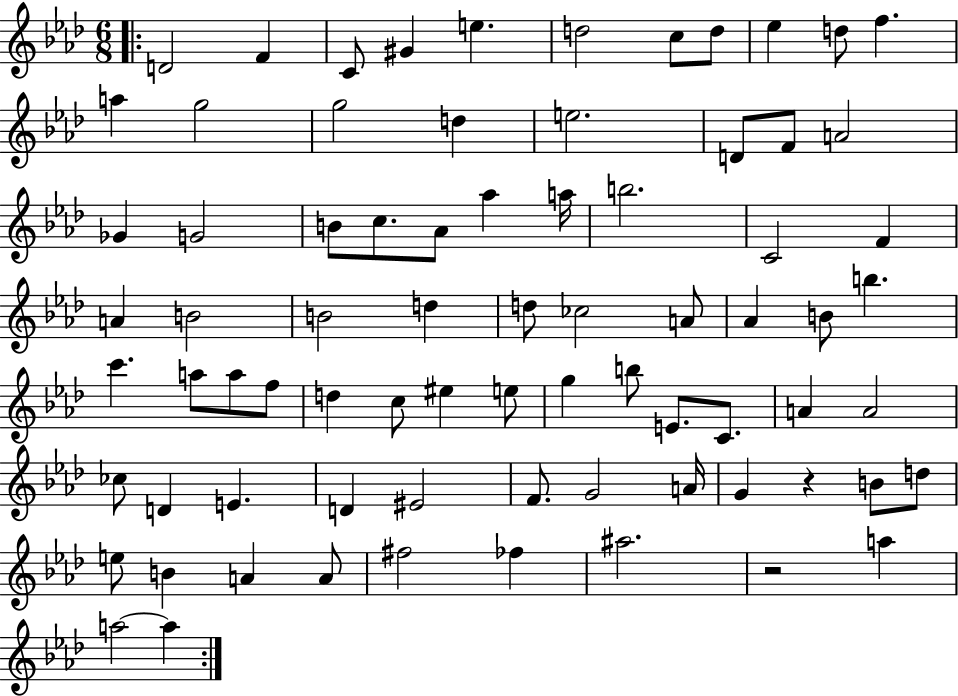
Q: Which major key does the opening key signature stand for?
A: Ab major